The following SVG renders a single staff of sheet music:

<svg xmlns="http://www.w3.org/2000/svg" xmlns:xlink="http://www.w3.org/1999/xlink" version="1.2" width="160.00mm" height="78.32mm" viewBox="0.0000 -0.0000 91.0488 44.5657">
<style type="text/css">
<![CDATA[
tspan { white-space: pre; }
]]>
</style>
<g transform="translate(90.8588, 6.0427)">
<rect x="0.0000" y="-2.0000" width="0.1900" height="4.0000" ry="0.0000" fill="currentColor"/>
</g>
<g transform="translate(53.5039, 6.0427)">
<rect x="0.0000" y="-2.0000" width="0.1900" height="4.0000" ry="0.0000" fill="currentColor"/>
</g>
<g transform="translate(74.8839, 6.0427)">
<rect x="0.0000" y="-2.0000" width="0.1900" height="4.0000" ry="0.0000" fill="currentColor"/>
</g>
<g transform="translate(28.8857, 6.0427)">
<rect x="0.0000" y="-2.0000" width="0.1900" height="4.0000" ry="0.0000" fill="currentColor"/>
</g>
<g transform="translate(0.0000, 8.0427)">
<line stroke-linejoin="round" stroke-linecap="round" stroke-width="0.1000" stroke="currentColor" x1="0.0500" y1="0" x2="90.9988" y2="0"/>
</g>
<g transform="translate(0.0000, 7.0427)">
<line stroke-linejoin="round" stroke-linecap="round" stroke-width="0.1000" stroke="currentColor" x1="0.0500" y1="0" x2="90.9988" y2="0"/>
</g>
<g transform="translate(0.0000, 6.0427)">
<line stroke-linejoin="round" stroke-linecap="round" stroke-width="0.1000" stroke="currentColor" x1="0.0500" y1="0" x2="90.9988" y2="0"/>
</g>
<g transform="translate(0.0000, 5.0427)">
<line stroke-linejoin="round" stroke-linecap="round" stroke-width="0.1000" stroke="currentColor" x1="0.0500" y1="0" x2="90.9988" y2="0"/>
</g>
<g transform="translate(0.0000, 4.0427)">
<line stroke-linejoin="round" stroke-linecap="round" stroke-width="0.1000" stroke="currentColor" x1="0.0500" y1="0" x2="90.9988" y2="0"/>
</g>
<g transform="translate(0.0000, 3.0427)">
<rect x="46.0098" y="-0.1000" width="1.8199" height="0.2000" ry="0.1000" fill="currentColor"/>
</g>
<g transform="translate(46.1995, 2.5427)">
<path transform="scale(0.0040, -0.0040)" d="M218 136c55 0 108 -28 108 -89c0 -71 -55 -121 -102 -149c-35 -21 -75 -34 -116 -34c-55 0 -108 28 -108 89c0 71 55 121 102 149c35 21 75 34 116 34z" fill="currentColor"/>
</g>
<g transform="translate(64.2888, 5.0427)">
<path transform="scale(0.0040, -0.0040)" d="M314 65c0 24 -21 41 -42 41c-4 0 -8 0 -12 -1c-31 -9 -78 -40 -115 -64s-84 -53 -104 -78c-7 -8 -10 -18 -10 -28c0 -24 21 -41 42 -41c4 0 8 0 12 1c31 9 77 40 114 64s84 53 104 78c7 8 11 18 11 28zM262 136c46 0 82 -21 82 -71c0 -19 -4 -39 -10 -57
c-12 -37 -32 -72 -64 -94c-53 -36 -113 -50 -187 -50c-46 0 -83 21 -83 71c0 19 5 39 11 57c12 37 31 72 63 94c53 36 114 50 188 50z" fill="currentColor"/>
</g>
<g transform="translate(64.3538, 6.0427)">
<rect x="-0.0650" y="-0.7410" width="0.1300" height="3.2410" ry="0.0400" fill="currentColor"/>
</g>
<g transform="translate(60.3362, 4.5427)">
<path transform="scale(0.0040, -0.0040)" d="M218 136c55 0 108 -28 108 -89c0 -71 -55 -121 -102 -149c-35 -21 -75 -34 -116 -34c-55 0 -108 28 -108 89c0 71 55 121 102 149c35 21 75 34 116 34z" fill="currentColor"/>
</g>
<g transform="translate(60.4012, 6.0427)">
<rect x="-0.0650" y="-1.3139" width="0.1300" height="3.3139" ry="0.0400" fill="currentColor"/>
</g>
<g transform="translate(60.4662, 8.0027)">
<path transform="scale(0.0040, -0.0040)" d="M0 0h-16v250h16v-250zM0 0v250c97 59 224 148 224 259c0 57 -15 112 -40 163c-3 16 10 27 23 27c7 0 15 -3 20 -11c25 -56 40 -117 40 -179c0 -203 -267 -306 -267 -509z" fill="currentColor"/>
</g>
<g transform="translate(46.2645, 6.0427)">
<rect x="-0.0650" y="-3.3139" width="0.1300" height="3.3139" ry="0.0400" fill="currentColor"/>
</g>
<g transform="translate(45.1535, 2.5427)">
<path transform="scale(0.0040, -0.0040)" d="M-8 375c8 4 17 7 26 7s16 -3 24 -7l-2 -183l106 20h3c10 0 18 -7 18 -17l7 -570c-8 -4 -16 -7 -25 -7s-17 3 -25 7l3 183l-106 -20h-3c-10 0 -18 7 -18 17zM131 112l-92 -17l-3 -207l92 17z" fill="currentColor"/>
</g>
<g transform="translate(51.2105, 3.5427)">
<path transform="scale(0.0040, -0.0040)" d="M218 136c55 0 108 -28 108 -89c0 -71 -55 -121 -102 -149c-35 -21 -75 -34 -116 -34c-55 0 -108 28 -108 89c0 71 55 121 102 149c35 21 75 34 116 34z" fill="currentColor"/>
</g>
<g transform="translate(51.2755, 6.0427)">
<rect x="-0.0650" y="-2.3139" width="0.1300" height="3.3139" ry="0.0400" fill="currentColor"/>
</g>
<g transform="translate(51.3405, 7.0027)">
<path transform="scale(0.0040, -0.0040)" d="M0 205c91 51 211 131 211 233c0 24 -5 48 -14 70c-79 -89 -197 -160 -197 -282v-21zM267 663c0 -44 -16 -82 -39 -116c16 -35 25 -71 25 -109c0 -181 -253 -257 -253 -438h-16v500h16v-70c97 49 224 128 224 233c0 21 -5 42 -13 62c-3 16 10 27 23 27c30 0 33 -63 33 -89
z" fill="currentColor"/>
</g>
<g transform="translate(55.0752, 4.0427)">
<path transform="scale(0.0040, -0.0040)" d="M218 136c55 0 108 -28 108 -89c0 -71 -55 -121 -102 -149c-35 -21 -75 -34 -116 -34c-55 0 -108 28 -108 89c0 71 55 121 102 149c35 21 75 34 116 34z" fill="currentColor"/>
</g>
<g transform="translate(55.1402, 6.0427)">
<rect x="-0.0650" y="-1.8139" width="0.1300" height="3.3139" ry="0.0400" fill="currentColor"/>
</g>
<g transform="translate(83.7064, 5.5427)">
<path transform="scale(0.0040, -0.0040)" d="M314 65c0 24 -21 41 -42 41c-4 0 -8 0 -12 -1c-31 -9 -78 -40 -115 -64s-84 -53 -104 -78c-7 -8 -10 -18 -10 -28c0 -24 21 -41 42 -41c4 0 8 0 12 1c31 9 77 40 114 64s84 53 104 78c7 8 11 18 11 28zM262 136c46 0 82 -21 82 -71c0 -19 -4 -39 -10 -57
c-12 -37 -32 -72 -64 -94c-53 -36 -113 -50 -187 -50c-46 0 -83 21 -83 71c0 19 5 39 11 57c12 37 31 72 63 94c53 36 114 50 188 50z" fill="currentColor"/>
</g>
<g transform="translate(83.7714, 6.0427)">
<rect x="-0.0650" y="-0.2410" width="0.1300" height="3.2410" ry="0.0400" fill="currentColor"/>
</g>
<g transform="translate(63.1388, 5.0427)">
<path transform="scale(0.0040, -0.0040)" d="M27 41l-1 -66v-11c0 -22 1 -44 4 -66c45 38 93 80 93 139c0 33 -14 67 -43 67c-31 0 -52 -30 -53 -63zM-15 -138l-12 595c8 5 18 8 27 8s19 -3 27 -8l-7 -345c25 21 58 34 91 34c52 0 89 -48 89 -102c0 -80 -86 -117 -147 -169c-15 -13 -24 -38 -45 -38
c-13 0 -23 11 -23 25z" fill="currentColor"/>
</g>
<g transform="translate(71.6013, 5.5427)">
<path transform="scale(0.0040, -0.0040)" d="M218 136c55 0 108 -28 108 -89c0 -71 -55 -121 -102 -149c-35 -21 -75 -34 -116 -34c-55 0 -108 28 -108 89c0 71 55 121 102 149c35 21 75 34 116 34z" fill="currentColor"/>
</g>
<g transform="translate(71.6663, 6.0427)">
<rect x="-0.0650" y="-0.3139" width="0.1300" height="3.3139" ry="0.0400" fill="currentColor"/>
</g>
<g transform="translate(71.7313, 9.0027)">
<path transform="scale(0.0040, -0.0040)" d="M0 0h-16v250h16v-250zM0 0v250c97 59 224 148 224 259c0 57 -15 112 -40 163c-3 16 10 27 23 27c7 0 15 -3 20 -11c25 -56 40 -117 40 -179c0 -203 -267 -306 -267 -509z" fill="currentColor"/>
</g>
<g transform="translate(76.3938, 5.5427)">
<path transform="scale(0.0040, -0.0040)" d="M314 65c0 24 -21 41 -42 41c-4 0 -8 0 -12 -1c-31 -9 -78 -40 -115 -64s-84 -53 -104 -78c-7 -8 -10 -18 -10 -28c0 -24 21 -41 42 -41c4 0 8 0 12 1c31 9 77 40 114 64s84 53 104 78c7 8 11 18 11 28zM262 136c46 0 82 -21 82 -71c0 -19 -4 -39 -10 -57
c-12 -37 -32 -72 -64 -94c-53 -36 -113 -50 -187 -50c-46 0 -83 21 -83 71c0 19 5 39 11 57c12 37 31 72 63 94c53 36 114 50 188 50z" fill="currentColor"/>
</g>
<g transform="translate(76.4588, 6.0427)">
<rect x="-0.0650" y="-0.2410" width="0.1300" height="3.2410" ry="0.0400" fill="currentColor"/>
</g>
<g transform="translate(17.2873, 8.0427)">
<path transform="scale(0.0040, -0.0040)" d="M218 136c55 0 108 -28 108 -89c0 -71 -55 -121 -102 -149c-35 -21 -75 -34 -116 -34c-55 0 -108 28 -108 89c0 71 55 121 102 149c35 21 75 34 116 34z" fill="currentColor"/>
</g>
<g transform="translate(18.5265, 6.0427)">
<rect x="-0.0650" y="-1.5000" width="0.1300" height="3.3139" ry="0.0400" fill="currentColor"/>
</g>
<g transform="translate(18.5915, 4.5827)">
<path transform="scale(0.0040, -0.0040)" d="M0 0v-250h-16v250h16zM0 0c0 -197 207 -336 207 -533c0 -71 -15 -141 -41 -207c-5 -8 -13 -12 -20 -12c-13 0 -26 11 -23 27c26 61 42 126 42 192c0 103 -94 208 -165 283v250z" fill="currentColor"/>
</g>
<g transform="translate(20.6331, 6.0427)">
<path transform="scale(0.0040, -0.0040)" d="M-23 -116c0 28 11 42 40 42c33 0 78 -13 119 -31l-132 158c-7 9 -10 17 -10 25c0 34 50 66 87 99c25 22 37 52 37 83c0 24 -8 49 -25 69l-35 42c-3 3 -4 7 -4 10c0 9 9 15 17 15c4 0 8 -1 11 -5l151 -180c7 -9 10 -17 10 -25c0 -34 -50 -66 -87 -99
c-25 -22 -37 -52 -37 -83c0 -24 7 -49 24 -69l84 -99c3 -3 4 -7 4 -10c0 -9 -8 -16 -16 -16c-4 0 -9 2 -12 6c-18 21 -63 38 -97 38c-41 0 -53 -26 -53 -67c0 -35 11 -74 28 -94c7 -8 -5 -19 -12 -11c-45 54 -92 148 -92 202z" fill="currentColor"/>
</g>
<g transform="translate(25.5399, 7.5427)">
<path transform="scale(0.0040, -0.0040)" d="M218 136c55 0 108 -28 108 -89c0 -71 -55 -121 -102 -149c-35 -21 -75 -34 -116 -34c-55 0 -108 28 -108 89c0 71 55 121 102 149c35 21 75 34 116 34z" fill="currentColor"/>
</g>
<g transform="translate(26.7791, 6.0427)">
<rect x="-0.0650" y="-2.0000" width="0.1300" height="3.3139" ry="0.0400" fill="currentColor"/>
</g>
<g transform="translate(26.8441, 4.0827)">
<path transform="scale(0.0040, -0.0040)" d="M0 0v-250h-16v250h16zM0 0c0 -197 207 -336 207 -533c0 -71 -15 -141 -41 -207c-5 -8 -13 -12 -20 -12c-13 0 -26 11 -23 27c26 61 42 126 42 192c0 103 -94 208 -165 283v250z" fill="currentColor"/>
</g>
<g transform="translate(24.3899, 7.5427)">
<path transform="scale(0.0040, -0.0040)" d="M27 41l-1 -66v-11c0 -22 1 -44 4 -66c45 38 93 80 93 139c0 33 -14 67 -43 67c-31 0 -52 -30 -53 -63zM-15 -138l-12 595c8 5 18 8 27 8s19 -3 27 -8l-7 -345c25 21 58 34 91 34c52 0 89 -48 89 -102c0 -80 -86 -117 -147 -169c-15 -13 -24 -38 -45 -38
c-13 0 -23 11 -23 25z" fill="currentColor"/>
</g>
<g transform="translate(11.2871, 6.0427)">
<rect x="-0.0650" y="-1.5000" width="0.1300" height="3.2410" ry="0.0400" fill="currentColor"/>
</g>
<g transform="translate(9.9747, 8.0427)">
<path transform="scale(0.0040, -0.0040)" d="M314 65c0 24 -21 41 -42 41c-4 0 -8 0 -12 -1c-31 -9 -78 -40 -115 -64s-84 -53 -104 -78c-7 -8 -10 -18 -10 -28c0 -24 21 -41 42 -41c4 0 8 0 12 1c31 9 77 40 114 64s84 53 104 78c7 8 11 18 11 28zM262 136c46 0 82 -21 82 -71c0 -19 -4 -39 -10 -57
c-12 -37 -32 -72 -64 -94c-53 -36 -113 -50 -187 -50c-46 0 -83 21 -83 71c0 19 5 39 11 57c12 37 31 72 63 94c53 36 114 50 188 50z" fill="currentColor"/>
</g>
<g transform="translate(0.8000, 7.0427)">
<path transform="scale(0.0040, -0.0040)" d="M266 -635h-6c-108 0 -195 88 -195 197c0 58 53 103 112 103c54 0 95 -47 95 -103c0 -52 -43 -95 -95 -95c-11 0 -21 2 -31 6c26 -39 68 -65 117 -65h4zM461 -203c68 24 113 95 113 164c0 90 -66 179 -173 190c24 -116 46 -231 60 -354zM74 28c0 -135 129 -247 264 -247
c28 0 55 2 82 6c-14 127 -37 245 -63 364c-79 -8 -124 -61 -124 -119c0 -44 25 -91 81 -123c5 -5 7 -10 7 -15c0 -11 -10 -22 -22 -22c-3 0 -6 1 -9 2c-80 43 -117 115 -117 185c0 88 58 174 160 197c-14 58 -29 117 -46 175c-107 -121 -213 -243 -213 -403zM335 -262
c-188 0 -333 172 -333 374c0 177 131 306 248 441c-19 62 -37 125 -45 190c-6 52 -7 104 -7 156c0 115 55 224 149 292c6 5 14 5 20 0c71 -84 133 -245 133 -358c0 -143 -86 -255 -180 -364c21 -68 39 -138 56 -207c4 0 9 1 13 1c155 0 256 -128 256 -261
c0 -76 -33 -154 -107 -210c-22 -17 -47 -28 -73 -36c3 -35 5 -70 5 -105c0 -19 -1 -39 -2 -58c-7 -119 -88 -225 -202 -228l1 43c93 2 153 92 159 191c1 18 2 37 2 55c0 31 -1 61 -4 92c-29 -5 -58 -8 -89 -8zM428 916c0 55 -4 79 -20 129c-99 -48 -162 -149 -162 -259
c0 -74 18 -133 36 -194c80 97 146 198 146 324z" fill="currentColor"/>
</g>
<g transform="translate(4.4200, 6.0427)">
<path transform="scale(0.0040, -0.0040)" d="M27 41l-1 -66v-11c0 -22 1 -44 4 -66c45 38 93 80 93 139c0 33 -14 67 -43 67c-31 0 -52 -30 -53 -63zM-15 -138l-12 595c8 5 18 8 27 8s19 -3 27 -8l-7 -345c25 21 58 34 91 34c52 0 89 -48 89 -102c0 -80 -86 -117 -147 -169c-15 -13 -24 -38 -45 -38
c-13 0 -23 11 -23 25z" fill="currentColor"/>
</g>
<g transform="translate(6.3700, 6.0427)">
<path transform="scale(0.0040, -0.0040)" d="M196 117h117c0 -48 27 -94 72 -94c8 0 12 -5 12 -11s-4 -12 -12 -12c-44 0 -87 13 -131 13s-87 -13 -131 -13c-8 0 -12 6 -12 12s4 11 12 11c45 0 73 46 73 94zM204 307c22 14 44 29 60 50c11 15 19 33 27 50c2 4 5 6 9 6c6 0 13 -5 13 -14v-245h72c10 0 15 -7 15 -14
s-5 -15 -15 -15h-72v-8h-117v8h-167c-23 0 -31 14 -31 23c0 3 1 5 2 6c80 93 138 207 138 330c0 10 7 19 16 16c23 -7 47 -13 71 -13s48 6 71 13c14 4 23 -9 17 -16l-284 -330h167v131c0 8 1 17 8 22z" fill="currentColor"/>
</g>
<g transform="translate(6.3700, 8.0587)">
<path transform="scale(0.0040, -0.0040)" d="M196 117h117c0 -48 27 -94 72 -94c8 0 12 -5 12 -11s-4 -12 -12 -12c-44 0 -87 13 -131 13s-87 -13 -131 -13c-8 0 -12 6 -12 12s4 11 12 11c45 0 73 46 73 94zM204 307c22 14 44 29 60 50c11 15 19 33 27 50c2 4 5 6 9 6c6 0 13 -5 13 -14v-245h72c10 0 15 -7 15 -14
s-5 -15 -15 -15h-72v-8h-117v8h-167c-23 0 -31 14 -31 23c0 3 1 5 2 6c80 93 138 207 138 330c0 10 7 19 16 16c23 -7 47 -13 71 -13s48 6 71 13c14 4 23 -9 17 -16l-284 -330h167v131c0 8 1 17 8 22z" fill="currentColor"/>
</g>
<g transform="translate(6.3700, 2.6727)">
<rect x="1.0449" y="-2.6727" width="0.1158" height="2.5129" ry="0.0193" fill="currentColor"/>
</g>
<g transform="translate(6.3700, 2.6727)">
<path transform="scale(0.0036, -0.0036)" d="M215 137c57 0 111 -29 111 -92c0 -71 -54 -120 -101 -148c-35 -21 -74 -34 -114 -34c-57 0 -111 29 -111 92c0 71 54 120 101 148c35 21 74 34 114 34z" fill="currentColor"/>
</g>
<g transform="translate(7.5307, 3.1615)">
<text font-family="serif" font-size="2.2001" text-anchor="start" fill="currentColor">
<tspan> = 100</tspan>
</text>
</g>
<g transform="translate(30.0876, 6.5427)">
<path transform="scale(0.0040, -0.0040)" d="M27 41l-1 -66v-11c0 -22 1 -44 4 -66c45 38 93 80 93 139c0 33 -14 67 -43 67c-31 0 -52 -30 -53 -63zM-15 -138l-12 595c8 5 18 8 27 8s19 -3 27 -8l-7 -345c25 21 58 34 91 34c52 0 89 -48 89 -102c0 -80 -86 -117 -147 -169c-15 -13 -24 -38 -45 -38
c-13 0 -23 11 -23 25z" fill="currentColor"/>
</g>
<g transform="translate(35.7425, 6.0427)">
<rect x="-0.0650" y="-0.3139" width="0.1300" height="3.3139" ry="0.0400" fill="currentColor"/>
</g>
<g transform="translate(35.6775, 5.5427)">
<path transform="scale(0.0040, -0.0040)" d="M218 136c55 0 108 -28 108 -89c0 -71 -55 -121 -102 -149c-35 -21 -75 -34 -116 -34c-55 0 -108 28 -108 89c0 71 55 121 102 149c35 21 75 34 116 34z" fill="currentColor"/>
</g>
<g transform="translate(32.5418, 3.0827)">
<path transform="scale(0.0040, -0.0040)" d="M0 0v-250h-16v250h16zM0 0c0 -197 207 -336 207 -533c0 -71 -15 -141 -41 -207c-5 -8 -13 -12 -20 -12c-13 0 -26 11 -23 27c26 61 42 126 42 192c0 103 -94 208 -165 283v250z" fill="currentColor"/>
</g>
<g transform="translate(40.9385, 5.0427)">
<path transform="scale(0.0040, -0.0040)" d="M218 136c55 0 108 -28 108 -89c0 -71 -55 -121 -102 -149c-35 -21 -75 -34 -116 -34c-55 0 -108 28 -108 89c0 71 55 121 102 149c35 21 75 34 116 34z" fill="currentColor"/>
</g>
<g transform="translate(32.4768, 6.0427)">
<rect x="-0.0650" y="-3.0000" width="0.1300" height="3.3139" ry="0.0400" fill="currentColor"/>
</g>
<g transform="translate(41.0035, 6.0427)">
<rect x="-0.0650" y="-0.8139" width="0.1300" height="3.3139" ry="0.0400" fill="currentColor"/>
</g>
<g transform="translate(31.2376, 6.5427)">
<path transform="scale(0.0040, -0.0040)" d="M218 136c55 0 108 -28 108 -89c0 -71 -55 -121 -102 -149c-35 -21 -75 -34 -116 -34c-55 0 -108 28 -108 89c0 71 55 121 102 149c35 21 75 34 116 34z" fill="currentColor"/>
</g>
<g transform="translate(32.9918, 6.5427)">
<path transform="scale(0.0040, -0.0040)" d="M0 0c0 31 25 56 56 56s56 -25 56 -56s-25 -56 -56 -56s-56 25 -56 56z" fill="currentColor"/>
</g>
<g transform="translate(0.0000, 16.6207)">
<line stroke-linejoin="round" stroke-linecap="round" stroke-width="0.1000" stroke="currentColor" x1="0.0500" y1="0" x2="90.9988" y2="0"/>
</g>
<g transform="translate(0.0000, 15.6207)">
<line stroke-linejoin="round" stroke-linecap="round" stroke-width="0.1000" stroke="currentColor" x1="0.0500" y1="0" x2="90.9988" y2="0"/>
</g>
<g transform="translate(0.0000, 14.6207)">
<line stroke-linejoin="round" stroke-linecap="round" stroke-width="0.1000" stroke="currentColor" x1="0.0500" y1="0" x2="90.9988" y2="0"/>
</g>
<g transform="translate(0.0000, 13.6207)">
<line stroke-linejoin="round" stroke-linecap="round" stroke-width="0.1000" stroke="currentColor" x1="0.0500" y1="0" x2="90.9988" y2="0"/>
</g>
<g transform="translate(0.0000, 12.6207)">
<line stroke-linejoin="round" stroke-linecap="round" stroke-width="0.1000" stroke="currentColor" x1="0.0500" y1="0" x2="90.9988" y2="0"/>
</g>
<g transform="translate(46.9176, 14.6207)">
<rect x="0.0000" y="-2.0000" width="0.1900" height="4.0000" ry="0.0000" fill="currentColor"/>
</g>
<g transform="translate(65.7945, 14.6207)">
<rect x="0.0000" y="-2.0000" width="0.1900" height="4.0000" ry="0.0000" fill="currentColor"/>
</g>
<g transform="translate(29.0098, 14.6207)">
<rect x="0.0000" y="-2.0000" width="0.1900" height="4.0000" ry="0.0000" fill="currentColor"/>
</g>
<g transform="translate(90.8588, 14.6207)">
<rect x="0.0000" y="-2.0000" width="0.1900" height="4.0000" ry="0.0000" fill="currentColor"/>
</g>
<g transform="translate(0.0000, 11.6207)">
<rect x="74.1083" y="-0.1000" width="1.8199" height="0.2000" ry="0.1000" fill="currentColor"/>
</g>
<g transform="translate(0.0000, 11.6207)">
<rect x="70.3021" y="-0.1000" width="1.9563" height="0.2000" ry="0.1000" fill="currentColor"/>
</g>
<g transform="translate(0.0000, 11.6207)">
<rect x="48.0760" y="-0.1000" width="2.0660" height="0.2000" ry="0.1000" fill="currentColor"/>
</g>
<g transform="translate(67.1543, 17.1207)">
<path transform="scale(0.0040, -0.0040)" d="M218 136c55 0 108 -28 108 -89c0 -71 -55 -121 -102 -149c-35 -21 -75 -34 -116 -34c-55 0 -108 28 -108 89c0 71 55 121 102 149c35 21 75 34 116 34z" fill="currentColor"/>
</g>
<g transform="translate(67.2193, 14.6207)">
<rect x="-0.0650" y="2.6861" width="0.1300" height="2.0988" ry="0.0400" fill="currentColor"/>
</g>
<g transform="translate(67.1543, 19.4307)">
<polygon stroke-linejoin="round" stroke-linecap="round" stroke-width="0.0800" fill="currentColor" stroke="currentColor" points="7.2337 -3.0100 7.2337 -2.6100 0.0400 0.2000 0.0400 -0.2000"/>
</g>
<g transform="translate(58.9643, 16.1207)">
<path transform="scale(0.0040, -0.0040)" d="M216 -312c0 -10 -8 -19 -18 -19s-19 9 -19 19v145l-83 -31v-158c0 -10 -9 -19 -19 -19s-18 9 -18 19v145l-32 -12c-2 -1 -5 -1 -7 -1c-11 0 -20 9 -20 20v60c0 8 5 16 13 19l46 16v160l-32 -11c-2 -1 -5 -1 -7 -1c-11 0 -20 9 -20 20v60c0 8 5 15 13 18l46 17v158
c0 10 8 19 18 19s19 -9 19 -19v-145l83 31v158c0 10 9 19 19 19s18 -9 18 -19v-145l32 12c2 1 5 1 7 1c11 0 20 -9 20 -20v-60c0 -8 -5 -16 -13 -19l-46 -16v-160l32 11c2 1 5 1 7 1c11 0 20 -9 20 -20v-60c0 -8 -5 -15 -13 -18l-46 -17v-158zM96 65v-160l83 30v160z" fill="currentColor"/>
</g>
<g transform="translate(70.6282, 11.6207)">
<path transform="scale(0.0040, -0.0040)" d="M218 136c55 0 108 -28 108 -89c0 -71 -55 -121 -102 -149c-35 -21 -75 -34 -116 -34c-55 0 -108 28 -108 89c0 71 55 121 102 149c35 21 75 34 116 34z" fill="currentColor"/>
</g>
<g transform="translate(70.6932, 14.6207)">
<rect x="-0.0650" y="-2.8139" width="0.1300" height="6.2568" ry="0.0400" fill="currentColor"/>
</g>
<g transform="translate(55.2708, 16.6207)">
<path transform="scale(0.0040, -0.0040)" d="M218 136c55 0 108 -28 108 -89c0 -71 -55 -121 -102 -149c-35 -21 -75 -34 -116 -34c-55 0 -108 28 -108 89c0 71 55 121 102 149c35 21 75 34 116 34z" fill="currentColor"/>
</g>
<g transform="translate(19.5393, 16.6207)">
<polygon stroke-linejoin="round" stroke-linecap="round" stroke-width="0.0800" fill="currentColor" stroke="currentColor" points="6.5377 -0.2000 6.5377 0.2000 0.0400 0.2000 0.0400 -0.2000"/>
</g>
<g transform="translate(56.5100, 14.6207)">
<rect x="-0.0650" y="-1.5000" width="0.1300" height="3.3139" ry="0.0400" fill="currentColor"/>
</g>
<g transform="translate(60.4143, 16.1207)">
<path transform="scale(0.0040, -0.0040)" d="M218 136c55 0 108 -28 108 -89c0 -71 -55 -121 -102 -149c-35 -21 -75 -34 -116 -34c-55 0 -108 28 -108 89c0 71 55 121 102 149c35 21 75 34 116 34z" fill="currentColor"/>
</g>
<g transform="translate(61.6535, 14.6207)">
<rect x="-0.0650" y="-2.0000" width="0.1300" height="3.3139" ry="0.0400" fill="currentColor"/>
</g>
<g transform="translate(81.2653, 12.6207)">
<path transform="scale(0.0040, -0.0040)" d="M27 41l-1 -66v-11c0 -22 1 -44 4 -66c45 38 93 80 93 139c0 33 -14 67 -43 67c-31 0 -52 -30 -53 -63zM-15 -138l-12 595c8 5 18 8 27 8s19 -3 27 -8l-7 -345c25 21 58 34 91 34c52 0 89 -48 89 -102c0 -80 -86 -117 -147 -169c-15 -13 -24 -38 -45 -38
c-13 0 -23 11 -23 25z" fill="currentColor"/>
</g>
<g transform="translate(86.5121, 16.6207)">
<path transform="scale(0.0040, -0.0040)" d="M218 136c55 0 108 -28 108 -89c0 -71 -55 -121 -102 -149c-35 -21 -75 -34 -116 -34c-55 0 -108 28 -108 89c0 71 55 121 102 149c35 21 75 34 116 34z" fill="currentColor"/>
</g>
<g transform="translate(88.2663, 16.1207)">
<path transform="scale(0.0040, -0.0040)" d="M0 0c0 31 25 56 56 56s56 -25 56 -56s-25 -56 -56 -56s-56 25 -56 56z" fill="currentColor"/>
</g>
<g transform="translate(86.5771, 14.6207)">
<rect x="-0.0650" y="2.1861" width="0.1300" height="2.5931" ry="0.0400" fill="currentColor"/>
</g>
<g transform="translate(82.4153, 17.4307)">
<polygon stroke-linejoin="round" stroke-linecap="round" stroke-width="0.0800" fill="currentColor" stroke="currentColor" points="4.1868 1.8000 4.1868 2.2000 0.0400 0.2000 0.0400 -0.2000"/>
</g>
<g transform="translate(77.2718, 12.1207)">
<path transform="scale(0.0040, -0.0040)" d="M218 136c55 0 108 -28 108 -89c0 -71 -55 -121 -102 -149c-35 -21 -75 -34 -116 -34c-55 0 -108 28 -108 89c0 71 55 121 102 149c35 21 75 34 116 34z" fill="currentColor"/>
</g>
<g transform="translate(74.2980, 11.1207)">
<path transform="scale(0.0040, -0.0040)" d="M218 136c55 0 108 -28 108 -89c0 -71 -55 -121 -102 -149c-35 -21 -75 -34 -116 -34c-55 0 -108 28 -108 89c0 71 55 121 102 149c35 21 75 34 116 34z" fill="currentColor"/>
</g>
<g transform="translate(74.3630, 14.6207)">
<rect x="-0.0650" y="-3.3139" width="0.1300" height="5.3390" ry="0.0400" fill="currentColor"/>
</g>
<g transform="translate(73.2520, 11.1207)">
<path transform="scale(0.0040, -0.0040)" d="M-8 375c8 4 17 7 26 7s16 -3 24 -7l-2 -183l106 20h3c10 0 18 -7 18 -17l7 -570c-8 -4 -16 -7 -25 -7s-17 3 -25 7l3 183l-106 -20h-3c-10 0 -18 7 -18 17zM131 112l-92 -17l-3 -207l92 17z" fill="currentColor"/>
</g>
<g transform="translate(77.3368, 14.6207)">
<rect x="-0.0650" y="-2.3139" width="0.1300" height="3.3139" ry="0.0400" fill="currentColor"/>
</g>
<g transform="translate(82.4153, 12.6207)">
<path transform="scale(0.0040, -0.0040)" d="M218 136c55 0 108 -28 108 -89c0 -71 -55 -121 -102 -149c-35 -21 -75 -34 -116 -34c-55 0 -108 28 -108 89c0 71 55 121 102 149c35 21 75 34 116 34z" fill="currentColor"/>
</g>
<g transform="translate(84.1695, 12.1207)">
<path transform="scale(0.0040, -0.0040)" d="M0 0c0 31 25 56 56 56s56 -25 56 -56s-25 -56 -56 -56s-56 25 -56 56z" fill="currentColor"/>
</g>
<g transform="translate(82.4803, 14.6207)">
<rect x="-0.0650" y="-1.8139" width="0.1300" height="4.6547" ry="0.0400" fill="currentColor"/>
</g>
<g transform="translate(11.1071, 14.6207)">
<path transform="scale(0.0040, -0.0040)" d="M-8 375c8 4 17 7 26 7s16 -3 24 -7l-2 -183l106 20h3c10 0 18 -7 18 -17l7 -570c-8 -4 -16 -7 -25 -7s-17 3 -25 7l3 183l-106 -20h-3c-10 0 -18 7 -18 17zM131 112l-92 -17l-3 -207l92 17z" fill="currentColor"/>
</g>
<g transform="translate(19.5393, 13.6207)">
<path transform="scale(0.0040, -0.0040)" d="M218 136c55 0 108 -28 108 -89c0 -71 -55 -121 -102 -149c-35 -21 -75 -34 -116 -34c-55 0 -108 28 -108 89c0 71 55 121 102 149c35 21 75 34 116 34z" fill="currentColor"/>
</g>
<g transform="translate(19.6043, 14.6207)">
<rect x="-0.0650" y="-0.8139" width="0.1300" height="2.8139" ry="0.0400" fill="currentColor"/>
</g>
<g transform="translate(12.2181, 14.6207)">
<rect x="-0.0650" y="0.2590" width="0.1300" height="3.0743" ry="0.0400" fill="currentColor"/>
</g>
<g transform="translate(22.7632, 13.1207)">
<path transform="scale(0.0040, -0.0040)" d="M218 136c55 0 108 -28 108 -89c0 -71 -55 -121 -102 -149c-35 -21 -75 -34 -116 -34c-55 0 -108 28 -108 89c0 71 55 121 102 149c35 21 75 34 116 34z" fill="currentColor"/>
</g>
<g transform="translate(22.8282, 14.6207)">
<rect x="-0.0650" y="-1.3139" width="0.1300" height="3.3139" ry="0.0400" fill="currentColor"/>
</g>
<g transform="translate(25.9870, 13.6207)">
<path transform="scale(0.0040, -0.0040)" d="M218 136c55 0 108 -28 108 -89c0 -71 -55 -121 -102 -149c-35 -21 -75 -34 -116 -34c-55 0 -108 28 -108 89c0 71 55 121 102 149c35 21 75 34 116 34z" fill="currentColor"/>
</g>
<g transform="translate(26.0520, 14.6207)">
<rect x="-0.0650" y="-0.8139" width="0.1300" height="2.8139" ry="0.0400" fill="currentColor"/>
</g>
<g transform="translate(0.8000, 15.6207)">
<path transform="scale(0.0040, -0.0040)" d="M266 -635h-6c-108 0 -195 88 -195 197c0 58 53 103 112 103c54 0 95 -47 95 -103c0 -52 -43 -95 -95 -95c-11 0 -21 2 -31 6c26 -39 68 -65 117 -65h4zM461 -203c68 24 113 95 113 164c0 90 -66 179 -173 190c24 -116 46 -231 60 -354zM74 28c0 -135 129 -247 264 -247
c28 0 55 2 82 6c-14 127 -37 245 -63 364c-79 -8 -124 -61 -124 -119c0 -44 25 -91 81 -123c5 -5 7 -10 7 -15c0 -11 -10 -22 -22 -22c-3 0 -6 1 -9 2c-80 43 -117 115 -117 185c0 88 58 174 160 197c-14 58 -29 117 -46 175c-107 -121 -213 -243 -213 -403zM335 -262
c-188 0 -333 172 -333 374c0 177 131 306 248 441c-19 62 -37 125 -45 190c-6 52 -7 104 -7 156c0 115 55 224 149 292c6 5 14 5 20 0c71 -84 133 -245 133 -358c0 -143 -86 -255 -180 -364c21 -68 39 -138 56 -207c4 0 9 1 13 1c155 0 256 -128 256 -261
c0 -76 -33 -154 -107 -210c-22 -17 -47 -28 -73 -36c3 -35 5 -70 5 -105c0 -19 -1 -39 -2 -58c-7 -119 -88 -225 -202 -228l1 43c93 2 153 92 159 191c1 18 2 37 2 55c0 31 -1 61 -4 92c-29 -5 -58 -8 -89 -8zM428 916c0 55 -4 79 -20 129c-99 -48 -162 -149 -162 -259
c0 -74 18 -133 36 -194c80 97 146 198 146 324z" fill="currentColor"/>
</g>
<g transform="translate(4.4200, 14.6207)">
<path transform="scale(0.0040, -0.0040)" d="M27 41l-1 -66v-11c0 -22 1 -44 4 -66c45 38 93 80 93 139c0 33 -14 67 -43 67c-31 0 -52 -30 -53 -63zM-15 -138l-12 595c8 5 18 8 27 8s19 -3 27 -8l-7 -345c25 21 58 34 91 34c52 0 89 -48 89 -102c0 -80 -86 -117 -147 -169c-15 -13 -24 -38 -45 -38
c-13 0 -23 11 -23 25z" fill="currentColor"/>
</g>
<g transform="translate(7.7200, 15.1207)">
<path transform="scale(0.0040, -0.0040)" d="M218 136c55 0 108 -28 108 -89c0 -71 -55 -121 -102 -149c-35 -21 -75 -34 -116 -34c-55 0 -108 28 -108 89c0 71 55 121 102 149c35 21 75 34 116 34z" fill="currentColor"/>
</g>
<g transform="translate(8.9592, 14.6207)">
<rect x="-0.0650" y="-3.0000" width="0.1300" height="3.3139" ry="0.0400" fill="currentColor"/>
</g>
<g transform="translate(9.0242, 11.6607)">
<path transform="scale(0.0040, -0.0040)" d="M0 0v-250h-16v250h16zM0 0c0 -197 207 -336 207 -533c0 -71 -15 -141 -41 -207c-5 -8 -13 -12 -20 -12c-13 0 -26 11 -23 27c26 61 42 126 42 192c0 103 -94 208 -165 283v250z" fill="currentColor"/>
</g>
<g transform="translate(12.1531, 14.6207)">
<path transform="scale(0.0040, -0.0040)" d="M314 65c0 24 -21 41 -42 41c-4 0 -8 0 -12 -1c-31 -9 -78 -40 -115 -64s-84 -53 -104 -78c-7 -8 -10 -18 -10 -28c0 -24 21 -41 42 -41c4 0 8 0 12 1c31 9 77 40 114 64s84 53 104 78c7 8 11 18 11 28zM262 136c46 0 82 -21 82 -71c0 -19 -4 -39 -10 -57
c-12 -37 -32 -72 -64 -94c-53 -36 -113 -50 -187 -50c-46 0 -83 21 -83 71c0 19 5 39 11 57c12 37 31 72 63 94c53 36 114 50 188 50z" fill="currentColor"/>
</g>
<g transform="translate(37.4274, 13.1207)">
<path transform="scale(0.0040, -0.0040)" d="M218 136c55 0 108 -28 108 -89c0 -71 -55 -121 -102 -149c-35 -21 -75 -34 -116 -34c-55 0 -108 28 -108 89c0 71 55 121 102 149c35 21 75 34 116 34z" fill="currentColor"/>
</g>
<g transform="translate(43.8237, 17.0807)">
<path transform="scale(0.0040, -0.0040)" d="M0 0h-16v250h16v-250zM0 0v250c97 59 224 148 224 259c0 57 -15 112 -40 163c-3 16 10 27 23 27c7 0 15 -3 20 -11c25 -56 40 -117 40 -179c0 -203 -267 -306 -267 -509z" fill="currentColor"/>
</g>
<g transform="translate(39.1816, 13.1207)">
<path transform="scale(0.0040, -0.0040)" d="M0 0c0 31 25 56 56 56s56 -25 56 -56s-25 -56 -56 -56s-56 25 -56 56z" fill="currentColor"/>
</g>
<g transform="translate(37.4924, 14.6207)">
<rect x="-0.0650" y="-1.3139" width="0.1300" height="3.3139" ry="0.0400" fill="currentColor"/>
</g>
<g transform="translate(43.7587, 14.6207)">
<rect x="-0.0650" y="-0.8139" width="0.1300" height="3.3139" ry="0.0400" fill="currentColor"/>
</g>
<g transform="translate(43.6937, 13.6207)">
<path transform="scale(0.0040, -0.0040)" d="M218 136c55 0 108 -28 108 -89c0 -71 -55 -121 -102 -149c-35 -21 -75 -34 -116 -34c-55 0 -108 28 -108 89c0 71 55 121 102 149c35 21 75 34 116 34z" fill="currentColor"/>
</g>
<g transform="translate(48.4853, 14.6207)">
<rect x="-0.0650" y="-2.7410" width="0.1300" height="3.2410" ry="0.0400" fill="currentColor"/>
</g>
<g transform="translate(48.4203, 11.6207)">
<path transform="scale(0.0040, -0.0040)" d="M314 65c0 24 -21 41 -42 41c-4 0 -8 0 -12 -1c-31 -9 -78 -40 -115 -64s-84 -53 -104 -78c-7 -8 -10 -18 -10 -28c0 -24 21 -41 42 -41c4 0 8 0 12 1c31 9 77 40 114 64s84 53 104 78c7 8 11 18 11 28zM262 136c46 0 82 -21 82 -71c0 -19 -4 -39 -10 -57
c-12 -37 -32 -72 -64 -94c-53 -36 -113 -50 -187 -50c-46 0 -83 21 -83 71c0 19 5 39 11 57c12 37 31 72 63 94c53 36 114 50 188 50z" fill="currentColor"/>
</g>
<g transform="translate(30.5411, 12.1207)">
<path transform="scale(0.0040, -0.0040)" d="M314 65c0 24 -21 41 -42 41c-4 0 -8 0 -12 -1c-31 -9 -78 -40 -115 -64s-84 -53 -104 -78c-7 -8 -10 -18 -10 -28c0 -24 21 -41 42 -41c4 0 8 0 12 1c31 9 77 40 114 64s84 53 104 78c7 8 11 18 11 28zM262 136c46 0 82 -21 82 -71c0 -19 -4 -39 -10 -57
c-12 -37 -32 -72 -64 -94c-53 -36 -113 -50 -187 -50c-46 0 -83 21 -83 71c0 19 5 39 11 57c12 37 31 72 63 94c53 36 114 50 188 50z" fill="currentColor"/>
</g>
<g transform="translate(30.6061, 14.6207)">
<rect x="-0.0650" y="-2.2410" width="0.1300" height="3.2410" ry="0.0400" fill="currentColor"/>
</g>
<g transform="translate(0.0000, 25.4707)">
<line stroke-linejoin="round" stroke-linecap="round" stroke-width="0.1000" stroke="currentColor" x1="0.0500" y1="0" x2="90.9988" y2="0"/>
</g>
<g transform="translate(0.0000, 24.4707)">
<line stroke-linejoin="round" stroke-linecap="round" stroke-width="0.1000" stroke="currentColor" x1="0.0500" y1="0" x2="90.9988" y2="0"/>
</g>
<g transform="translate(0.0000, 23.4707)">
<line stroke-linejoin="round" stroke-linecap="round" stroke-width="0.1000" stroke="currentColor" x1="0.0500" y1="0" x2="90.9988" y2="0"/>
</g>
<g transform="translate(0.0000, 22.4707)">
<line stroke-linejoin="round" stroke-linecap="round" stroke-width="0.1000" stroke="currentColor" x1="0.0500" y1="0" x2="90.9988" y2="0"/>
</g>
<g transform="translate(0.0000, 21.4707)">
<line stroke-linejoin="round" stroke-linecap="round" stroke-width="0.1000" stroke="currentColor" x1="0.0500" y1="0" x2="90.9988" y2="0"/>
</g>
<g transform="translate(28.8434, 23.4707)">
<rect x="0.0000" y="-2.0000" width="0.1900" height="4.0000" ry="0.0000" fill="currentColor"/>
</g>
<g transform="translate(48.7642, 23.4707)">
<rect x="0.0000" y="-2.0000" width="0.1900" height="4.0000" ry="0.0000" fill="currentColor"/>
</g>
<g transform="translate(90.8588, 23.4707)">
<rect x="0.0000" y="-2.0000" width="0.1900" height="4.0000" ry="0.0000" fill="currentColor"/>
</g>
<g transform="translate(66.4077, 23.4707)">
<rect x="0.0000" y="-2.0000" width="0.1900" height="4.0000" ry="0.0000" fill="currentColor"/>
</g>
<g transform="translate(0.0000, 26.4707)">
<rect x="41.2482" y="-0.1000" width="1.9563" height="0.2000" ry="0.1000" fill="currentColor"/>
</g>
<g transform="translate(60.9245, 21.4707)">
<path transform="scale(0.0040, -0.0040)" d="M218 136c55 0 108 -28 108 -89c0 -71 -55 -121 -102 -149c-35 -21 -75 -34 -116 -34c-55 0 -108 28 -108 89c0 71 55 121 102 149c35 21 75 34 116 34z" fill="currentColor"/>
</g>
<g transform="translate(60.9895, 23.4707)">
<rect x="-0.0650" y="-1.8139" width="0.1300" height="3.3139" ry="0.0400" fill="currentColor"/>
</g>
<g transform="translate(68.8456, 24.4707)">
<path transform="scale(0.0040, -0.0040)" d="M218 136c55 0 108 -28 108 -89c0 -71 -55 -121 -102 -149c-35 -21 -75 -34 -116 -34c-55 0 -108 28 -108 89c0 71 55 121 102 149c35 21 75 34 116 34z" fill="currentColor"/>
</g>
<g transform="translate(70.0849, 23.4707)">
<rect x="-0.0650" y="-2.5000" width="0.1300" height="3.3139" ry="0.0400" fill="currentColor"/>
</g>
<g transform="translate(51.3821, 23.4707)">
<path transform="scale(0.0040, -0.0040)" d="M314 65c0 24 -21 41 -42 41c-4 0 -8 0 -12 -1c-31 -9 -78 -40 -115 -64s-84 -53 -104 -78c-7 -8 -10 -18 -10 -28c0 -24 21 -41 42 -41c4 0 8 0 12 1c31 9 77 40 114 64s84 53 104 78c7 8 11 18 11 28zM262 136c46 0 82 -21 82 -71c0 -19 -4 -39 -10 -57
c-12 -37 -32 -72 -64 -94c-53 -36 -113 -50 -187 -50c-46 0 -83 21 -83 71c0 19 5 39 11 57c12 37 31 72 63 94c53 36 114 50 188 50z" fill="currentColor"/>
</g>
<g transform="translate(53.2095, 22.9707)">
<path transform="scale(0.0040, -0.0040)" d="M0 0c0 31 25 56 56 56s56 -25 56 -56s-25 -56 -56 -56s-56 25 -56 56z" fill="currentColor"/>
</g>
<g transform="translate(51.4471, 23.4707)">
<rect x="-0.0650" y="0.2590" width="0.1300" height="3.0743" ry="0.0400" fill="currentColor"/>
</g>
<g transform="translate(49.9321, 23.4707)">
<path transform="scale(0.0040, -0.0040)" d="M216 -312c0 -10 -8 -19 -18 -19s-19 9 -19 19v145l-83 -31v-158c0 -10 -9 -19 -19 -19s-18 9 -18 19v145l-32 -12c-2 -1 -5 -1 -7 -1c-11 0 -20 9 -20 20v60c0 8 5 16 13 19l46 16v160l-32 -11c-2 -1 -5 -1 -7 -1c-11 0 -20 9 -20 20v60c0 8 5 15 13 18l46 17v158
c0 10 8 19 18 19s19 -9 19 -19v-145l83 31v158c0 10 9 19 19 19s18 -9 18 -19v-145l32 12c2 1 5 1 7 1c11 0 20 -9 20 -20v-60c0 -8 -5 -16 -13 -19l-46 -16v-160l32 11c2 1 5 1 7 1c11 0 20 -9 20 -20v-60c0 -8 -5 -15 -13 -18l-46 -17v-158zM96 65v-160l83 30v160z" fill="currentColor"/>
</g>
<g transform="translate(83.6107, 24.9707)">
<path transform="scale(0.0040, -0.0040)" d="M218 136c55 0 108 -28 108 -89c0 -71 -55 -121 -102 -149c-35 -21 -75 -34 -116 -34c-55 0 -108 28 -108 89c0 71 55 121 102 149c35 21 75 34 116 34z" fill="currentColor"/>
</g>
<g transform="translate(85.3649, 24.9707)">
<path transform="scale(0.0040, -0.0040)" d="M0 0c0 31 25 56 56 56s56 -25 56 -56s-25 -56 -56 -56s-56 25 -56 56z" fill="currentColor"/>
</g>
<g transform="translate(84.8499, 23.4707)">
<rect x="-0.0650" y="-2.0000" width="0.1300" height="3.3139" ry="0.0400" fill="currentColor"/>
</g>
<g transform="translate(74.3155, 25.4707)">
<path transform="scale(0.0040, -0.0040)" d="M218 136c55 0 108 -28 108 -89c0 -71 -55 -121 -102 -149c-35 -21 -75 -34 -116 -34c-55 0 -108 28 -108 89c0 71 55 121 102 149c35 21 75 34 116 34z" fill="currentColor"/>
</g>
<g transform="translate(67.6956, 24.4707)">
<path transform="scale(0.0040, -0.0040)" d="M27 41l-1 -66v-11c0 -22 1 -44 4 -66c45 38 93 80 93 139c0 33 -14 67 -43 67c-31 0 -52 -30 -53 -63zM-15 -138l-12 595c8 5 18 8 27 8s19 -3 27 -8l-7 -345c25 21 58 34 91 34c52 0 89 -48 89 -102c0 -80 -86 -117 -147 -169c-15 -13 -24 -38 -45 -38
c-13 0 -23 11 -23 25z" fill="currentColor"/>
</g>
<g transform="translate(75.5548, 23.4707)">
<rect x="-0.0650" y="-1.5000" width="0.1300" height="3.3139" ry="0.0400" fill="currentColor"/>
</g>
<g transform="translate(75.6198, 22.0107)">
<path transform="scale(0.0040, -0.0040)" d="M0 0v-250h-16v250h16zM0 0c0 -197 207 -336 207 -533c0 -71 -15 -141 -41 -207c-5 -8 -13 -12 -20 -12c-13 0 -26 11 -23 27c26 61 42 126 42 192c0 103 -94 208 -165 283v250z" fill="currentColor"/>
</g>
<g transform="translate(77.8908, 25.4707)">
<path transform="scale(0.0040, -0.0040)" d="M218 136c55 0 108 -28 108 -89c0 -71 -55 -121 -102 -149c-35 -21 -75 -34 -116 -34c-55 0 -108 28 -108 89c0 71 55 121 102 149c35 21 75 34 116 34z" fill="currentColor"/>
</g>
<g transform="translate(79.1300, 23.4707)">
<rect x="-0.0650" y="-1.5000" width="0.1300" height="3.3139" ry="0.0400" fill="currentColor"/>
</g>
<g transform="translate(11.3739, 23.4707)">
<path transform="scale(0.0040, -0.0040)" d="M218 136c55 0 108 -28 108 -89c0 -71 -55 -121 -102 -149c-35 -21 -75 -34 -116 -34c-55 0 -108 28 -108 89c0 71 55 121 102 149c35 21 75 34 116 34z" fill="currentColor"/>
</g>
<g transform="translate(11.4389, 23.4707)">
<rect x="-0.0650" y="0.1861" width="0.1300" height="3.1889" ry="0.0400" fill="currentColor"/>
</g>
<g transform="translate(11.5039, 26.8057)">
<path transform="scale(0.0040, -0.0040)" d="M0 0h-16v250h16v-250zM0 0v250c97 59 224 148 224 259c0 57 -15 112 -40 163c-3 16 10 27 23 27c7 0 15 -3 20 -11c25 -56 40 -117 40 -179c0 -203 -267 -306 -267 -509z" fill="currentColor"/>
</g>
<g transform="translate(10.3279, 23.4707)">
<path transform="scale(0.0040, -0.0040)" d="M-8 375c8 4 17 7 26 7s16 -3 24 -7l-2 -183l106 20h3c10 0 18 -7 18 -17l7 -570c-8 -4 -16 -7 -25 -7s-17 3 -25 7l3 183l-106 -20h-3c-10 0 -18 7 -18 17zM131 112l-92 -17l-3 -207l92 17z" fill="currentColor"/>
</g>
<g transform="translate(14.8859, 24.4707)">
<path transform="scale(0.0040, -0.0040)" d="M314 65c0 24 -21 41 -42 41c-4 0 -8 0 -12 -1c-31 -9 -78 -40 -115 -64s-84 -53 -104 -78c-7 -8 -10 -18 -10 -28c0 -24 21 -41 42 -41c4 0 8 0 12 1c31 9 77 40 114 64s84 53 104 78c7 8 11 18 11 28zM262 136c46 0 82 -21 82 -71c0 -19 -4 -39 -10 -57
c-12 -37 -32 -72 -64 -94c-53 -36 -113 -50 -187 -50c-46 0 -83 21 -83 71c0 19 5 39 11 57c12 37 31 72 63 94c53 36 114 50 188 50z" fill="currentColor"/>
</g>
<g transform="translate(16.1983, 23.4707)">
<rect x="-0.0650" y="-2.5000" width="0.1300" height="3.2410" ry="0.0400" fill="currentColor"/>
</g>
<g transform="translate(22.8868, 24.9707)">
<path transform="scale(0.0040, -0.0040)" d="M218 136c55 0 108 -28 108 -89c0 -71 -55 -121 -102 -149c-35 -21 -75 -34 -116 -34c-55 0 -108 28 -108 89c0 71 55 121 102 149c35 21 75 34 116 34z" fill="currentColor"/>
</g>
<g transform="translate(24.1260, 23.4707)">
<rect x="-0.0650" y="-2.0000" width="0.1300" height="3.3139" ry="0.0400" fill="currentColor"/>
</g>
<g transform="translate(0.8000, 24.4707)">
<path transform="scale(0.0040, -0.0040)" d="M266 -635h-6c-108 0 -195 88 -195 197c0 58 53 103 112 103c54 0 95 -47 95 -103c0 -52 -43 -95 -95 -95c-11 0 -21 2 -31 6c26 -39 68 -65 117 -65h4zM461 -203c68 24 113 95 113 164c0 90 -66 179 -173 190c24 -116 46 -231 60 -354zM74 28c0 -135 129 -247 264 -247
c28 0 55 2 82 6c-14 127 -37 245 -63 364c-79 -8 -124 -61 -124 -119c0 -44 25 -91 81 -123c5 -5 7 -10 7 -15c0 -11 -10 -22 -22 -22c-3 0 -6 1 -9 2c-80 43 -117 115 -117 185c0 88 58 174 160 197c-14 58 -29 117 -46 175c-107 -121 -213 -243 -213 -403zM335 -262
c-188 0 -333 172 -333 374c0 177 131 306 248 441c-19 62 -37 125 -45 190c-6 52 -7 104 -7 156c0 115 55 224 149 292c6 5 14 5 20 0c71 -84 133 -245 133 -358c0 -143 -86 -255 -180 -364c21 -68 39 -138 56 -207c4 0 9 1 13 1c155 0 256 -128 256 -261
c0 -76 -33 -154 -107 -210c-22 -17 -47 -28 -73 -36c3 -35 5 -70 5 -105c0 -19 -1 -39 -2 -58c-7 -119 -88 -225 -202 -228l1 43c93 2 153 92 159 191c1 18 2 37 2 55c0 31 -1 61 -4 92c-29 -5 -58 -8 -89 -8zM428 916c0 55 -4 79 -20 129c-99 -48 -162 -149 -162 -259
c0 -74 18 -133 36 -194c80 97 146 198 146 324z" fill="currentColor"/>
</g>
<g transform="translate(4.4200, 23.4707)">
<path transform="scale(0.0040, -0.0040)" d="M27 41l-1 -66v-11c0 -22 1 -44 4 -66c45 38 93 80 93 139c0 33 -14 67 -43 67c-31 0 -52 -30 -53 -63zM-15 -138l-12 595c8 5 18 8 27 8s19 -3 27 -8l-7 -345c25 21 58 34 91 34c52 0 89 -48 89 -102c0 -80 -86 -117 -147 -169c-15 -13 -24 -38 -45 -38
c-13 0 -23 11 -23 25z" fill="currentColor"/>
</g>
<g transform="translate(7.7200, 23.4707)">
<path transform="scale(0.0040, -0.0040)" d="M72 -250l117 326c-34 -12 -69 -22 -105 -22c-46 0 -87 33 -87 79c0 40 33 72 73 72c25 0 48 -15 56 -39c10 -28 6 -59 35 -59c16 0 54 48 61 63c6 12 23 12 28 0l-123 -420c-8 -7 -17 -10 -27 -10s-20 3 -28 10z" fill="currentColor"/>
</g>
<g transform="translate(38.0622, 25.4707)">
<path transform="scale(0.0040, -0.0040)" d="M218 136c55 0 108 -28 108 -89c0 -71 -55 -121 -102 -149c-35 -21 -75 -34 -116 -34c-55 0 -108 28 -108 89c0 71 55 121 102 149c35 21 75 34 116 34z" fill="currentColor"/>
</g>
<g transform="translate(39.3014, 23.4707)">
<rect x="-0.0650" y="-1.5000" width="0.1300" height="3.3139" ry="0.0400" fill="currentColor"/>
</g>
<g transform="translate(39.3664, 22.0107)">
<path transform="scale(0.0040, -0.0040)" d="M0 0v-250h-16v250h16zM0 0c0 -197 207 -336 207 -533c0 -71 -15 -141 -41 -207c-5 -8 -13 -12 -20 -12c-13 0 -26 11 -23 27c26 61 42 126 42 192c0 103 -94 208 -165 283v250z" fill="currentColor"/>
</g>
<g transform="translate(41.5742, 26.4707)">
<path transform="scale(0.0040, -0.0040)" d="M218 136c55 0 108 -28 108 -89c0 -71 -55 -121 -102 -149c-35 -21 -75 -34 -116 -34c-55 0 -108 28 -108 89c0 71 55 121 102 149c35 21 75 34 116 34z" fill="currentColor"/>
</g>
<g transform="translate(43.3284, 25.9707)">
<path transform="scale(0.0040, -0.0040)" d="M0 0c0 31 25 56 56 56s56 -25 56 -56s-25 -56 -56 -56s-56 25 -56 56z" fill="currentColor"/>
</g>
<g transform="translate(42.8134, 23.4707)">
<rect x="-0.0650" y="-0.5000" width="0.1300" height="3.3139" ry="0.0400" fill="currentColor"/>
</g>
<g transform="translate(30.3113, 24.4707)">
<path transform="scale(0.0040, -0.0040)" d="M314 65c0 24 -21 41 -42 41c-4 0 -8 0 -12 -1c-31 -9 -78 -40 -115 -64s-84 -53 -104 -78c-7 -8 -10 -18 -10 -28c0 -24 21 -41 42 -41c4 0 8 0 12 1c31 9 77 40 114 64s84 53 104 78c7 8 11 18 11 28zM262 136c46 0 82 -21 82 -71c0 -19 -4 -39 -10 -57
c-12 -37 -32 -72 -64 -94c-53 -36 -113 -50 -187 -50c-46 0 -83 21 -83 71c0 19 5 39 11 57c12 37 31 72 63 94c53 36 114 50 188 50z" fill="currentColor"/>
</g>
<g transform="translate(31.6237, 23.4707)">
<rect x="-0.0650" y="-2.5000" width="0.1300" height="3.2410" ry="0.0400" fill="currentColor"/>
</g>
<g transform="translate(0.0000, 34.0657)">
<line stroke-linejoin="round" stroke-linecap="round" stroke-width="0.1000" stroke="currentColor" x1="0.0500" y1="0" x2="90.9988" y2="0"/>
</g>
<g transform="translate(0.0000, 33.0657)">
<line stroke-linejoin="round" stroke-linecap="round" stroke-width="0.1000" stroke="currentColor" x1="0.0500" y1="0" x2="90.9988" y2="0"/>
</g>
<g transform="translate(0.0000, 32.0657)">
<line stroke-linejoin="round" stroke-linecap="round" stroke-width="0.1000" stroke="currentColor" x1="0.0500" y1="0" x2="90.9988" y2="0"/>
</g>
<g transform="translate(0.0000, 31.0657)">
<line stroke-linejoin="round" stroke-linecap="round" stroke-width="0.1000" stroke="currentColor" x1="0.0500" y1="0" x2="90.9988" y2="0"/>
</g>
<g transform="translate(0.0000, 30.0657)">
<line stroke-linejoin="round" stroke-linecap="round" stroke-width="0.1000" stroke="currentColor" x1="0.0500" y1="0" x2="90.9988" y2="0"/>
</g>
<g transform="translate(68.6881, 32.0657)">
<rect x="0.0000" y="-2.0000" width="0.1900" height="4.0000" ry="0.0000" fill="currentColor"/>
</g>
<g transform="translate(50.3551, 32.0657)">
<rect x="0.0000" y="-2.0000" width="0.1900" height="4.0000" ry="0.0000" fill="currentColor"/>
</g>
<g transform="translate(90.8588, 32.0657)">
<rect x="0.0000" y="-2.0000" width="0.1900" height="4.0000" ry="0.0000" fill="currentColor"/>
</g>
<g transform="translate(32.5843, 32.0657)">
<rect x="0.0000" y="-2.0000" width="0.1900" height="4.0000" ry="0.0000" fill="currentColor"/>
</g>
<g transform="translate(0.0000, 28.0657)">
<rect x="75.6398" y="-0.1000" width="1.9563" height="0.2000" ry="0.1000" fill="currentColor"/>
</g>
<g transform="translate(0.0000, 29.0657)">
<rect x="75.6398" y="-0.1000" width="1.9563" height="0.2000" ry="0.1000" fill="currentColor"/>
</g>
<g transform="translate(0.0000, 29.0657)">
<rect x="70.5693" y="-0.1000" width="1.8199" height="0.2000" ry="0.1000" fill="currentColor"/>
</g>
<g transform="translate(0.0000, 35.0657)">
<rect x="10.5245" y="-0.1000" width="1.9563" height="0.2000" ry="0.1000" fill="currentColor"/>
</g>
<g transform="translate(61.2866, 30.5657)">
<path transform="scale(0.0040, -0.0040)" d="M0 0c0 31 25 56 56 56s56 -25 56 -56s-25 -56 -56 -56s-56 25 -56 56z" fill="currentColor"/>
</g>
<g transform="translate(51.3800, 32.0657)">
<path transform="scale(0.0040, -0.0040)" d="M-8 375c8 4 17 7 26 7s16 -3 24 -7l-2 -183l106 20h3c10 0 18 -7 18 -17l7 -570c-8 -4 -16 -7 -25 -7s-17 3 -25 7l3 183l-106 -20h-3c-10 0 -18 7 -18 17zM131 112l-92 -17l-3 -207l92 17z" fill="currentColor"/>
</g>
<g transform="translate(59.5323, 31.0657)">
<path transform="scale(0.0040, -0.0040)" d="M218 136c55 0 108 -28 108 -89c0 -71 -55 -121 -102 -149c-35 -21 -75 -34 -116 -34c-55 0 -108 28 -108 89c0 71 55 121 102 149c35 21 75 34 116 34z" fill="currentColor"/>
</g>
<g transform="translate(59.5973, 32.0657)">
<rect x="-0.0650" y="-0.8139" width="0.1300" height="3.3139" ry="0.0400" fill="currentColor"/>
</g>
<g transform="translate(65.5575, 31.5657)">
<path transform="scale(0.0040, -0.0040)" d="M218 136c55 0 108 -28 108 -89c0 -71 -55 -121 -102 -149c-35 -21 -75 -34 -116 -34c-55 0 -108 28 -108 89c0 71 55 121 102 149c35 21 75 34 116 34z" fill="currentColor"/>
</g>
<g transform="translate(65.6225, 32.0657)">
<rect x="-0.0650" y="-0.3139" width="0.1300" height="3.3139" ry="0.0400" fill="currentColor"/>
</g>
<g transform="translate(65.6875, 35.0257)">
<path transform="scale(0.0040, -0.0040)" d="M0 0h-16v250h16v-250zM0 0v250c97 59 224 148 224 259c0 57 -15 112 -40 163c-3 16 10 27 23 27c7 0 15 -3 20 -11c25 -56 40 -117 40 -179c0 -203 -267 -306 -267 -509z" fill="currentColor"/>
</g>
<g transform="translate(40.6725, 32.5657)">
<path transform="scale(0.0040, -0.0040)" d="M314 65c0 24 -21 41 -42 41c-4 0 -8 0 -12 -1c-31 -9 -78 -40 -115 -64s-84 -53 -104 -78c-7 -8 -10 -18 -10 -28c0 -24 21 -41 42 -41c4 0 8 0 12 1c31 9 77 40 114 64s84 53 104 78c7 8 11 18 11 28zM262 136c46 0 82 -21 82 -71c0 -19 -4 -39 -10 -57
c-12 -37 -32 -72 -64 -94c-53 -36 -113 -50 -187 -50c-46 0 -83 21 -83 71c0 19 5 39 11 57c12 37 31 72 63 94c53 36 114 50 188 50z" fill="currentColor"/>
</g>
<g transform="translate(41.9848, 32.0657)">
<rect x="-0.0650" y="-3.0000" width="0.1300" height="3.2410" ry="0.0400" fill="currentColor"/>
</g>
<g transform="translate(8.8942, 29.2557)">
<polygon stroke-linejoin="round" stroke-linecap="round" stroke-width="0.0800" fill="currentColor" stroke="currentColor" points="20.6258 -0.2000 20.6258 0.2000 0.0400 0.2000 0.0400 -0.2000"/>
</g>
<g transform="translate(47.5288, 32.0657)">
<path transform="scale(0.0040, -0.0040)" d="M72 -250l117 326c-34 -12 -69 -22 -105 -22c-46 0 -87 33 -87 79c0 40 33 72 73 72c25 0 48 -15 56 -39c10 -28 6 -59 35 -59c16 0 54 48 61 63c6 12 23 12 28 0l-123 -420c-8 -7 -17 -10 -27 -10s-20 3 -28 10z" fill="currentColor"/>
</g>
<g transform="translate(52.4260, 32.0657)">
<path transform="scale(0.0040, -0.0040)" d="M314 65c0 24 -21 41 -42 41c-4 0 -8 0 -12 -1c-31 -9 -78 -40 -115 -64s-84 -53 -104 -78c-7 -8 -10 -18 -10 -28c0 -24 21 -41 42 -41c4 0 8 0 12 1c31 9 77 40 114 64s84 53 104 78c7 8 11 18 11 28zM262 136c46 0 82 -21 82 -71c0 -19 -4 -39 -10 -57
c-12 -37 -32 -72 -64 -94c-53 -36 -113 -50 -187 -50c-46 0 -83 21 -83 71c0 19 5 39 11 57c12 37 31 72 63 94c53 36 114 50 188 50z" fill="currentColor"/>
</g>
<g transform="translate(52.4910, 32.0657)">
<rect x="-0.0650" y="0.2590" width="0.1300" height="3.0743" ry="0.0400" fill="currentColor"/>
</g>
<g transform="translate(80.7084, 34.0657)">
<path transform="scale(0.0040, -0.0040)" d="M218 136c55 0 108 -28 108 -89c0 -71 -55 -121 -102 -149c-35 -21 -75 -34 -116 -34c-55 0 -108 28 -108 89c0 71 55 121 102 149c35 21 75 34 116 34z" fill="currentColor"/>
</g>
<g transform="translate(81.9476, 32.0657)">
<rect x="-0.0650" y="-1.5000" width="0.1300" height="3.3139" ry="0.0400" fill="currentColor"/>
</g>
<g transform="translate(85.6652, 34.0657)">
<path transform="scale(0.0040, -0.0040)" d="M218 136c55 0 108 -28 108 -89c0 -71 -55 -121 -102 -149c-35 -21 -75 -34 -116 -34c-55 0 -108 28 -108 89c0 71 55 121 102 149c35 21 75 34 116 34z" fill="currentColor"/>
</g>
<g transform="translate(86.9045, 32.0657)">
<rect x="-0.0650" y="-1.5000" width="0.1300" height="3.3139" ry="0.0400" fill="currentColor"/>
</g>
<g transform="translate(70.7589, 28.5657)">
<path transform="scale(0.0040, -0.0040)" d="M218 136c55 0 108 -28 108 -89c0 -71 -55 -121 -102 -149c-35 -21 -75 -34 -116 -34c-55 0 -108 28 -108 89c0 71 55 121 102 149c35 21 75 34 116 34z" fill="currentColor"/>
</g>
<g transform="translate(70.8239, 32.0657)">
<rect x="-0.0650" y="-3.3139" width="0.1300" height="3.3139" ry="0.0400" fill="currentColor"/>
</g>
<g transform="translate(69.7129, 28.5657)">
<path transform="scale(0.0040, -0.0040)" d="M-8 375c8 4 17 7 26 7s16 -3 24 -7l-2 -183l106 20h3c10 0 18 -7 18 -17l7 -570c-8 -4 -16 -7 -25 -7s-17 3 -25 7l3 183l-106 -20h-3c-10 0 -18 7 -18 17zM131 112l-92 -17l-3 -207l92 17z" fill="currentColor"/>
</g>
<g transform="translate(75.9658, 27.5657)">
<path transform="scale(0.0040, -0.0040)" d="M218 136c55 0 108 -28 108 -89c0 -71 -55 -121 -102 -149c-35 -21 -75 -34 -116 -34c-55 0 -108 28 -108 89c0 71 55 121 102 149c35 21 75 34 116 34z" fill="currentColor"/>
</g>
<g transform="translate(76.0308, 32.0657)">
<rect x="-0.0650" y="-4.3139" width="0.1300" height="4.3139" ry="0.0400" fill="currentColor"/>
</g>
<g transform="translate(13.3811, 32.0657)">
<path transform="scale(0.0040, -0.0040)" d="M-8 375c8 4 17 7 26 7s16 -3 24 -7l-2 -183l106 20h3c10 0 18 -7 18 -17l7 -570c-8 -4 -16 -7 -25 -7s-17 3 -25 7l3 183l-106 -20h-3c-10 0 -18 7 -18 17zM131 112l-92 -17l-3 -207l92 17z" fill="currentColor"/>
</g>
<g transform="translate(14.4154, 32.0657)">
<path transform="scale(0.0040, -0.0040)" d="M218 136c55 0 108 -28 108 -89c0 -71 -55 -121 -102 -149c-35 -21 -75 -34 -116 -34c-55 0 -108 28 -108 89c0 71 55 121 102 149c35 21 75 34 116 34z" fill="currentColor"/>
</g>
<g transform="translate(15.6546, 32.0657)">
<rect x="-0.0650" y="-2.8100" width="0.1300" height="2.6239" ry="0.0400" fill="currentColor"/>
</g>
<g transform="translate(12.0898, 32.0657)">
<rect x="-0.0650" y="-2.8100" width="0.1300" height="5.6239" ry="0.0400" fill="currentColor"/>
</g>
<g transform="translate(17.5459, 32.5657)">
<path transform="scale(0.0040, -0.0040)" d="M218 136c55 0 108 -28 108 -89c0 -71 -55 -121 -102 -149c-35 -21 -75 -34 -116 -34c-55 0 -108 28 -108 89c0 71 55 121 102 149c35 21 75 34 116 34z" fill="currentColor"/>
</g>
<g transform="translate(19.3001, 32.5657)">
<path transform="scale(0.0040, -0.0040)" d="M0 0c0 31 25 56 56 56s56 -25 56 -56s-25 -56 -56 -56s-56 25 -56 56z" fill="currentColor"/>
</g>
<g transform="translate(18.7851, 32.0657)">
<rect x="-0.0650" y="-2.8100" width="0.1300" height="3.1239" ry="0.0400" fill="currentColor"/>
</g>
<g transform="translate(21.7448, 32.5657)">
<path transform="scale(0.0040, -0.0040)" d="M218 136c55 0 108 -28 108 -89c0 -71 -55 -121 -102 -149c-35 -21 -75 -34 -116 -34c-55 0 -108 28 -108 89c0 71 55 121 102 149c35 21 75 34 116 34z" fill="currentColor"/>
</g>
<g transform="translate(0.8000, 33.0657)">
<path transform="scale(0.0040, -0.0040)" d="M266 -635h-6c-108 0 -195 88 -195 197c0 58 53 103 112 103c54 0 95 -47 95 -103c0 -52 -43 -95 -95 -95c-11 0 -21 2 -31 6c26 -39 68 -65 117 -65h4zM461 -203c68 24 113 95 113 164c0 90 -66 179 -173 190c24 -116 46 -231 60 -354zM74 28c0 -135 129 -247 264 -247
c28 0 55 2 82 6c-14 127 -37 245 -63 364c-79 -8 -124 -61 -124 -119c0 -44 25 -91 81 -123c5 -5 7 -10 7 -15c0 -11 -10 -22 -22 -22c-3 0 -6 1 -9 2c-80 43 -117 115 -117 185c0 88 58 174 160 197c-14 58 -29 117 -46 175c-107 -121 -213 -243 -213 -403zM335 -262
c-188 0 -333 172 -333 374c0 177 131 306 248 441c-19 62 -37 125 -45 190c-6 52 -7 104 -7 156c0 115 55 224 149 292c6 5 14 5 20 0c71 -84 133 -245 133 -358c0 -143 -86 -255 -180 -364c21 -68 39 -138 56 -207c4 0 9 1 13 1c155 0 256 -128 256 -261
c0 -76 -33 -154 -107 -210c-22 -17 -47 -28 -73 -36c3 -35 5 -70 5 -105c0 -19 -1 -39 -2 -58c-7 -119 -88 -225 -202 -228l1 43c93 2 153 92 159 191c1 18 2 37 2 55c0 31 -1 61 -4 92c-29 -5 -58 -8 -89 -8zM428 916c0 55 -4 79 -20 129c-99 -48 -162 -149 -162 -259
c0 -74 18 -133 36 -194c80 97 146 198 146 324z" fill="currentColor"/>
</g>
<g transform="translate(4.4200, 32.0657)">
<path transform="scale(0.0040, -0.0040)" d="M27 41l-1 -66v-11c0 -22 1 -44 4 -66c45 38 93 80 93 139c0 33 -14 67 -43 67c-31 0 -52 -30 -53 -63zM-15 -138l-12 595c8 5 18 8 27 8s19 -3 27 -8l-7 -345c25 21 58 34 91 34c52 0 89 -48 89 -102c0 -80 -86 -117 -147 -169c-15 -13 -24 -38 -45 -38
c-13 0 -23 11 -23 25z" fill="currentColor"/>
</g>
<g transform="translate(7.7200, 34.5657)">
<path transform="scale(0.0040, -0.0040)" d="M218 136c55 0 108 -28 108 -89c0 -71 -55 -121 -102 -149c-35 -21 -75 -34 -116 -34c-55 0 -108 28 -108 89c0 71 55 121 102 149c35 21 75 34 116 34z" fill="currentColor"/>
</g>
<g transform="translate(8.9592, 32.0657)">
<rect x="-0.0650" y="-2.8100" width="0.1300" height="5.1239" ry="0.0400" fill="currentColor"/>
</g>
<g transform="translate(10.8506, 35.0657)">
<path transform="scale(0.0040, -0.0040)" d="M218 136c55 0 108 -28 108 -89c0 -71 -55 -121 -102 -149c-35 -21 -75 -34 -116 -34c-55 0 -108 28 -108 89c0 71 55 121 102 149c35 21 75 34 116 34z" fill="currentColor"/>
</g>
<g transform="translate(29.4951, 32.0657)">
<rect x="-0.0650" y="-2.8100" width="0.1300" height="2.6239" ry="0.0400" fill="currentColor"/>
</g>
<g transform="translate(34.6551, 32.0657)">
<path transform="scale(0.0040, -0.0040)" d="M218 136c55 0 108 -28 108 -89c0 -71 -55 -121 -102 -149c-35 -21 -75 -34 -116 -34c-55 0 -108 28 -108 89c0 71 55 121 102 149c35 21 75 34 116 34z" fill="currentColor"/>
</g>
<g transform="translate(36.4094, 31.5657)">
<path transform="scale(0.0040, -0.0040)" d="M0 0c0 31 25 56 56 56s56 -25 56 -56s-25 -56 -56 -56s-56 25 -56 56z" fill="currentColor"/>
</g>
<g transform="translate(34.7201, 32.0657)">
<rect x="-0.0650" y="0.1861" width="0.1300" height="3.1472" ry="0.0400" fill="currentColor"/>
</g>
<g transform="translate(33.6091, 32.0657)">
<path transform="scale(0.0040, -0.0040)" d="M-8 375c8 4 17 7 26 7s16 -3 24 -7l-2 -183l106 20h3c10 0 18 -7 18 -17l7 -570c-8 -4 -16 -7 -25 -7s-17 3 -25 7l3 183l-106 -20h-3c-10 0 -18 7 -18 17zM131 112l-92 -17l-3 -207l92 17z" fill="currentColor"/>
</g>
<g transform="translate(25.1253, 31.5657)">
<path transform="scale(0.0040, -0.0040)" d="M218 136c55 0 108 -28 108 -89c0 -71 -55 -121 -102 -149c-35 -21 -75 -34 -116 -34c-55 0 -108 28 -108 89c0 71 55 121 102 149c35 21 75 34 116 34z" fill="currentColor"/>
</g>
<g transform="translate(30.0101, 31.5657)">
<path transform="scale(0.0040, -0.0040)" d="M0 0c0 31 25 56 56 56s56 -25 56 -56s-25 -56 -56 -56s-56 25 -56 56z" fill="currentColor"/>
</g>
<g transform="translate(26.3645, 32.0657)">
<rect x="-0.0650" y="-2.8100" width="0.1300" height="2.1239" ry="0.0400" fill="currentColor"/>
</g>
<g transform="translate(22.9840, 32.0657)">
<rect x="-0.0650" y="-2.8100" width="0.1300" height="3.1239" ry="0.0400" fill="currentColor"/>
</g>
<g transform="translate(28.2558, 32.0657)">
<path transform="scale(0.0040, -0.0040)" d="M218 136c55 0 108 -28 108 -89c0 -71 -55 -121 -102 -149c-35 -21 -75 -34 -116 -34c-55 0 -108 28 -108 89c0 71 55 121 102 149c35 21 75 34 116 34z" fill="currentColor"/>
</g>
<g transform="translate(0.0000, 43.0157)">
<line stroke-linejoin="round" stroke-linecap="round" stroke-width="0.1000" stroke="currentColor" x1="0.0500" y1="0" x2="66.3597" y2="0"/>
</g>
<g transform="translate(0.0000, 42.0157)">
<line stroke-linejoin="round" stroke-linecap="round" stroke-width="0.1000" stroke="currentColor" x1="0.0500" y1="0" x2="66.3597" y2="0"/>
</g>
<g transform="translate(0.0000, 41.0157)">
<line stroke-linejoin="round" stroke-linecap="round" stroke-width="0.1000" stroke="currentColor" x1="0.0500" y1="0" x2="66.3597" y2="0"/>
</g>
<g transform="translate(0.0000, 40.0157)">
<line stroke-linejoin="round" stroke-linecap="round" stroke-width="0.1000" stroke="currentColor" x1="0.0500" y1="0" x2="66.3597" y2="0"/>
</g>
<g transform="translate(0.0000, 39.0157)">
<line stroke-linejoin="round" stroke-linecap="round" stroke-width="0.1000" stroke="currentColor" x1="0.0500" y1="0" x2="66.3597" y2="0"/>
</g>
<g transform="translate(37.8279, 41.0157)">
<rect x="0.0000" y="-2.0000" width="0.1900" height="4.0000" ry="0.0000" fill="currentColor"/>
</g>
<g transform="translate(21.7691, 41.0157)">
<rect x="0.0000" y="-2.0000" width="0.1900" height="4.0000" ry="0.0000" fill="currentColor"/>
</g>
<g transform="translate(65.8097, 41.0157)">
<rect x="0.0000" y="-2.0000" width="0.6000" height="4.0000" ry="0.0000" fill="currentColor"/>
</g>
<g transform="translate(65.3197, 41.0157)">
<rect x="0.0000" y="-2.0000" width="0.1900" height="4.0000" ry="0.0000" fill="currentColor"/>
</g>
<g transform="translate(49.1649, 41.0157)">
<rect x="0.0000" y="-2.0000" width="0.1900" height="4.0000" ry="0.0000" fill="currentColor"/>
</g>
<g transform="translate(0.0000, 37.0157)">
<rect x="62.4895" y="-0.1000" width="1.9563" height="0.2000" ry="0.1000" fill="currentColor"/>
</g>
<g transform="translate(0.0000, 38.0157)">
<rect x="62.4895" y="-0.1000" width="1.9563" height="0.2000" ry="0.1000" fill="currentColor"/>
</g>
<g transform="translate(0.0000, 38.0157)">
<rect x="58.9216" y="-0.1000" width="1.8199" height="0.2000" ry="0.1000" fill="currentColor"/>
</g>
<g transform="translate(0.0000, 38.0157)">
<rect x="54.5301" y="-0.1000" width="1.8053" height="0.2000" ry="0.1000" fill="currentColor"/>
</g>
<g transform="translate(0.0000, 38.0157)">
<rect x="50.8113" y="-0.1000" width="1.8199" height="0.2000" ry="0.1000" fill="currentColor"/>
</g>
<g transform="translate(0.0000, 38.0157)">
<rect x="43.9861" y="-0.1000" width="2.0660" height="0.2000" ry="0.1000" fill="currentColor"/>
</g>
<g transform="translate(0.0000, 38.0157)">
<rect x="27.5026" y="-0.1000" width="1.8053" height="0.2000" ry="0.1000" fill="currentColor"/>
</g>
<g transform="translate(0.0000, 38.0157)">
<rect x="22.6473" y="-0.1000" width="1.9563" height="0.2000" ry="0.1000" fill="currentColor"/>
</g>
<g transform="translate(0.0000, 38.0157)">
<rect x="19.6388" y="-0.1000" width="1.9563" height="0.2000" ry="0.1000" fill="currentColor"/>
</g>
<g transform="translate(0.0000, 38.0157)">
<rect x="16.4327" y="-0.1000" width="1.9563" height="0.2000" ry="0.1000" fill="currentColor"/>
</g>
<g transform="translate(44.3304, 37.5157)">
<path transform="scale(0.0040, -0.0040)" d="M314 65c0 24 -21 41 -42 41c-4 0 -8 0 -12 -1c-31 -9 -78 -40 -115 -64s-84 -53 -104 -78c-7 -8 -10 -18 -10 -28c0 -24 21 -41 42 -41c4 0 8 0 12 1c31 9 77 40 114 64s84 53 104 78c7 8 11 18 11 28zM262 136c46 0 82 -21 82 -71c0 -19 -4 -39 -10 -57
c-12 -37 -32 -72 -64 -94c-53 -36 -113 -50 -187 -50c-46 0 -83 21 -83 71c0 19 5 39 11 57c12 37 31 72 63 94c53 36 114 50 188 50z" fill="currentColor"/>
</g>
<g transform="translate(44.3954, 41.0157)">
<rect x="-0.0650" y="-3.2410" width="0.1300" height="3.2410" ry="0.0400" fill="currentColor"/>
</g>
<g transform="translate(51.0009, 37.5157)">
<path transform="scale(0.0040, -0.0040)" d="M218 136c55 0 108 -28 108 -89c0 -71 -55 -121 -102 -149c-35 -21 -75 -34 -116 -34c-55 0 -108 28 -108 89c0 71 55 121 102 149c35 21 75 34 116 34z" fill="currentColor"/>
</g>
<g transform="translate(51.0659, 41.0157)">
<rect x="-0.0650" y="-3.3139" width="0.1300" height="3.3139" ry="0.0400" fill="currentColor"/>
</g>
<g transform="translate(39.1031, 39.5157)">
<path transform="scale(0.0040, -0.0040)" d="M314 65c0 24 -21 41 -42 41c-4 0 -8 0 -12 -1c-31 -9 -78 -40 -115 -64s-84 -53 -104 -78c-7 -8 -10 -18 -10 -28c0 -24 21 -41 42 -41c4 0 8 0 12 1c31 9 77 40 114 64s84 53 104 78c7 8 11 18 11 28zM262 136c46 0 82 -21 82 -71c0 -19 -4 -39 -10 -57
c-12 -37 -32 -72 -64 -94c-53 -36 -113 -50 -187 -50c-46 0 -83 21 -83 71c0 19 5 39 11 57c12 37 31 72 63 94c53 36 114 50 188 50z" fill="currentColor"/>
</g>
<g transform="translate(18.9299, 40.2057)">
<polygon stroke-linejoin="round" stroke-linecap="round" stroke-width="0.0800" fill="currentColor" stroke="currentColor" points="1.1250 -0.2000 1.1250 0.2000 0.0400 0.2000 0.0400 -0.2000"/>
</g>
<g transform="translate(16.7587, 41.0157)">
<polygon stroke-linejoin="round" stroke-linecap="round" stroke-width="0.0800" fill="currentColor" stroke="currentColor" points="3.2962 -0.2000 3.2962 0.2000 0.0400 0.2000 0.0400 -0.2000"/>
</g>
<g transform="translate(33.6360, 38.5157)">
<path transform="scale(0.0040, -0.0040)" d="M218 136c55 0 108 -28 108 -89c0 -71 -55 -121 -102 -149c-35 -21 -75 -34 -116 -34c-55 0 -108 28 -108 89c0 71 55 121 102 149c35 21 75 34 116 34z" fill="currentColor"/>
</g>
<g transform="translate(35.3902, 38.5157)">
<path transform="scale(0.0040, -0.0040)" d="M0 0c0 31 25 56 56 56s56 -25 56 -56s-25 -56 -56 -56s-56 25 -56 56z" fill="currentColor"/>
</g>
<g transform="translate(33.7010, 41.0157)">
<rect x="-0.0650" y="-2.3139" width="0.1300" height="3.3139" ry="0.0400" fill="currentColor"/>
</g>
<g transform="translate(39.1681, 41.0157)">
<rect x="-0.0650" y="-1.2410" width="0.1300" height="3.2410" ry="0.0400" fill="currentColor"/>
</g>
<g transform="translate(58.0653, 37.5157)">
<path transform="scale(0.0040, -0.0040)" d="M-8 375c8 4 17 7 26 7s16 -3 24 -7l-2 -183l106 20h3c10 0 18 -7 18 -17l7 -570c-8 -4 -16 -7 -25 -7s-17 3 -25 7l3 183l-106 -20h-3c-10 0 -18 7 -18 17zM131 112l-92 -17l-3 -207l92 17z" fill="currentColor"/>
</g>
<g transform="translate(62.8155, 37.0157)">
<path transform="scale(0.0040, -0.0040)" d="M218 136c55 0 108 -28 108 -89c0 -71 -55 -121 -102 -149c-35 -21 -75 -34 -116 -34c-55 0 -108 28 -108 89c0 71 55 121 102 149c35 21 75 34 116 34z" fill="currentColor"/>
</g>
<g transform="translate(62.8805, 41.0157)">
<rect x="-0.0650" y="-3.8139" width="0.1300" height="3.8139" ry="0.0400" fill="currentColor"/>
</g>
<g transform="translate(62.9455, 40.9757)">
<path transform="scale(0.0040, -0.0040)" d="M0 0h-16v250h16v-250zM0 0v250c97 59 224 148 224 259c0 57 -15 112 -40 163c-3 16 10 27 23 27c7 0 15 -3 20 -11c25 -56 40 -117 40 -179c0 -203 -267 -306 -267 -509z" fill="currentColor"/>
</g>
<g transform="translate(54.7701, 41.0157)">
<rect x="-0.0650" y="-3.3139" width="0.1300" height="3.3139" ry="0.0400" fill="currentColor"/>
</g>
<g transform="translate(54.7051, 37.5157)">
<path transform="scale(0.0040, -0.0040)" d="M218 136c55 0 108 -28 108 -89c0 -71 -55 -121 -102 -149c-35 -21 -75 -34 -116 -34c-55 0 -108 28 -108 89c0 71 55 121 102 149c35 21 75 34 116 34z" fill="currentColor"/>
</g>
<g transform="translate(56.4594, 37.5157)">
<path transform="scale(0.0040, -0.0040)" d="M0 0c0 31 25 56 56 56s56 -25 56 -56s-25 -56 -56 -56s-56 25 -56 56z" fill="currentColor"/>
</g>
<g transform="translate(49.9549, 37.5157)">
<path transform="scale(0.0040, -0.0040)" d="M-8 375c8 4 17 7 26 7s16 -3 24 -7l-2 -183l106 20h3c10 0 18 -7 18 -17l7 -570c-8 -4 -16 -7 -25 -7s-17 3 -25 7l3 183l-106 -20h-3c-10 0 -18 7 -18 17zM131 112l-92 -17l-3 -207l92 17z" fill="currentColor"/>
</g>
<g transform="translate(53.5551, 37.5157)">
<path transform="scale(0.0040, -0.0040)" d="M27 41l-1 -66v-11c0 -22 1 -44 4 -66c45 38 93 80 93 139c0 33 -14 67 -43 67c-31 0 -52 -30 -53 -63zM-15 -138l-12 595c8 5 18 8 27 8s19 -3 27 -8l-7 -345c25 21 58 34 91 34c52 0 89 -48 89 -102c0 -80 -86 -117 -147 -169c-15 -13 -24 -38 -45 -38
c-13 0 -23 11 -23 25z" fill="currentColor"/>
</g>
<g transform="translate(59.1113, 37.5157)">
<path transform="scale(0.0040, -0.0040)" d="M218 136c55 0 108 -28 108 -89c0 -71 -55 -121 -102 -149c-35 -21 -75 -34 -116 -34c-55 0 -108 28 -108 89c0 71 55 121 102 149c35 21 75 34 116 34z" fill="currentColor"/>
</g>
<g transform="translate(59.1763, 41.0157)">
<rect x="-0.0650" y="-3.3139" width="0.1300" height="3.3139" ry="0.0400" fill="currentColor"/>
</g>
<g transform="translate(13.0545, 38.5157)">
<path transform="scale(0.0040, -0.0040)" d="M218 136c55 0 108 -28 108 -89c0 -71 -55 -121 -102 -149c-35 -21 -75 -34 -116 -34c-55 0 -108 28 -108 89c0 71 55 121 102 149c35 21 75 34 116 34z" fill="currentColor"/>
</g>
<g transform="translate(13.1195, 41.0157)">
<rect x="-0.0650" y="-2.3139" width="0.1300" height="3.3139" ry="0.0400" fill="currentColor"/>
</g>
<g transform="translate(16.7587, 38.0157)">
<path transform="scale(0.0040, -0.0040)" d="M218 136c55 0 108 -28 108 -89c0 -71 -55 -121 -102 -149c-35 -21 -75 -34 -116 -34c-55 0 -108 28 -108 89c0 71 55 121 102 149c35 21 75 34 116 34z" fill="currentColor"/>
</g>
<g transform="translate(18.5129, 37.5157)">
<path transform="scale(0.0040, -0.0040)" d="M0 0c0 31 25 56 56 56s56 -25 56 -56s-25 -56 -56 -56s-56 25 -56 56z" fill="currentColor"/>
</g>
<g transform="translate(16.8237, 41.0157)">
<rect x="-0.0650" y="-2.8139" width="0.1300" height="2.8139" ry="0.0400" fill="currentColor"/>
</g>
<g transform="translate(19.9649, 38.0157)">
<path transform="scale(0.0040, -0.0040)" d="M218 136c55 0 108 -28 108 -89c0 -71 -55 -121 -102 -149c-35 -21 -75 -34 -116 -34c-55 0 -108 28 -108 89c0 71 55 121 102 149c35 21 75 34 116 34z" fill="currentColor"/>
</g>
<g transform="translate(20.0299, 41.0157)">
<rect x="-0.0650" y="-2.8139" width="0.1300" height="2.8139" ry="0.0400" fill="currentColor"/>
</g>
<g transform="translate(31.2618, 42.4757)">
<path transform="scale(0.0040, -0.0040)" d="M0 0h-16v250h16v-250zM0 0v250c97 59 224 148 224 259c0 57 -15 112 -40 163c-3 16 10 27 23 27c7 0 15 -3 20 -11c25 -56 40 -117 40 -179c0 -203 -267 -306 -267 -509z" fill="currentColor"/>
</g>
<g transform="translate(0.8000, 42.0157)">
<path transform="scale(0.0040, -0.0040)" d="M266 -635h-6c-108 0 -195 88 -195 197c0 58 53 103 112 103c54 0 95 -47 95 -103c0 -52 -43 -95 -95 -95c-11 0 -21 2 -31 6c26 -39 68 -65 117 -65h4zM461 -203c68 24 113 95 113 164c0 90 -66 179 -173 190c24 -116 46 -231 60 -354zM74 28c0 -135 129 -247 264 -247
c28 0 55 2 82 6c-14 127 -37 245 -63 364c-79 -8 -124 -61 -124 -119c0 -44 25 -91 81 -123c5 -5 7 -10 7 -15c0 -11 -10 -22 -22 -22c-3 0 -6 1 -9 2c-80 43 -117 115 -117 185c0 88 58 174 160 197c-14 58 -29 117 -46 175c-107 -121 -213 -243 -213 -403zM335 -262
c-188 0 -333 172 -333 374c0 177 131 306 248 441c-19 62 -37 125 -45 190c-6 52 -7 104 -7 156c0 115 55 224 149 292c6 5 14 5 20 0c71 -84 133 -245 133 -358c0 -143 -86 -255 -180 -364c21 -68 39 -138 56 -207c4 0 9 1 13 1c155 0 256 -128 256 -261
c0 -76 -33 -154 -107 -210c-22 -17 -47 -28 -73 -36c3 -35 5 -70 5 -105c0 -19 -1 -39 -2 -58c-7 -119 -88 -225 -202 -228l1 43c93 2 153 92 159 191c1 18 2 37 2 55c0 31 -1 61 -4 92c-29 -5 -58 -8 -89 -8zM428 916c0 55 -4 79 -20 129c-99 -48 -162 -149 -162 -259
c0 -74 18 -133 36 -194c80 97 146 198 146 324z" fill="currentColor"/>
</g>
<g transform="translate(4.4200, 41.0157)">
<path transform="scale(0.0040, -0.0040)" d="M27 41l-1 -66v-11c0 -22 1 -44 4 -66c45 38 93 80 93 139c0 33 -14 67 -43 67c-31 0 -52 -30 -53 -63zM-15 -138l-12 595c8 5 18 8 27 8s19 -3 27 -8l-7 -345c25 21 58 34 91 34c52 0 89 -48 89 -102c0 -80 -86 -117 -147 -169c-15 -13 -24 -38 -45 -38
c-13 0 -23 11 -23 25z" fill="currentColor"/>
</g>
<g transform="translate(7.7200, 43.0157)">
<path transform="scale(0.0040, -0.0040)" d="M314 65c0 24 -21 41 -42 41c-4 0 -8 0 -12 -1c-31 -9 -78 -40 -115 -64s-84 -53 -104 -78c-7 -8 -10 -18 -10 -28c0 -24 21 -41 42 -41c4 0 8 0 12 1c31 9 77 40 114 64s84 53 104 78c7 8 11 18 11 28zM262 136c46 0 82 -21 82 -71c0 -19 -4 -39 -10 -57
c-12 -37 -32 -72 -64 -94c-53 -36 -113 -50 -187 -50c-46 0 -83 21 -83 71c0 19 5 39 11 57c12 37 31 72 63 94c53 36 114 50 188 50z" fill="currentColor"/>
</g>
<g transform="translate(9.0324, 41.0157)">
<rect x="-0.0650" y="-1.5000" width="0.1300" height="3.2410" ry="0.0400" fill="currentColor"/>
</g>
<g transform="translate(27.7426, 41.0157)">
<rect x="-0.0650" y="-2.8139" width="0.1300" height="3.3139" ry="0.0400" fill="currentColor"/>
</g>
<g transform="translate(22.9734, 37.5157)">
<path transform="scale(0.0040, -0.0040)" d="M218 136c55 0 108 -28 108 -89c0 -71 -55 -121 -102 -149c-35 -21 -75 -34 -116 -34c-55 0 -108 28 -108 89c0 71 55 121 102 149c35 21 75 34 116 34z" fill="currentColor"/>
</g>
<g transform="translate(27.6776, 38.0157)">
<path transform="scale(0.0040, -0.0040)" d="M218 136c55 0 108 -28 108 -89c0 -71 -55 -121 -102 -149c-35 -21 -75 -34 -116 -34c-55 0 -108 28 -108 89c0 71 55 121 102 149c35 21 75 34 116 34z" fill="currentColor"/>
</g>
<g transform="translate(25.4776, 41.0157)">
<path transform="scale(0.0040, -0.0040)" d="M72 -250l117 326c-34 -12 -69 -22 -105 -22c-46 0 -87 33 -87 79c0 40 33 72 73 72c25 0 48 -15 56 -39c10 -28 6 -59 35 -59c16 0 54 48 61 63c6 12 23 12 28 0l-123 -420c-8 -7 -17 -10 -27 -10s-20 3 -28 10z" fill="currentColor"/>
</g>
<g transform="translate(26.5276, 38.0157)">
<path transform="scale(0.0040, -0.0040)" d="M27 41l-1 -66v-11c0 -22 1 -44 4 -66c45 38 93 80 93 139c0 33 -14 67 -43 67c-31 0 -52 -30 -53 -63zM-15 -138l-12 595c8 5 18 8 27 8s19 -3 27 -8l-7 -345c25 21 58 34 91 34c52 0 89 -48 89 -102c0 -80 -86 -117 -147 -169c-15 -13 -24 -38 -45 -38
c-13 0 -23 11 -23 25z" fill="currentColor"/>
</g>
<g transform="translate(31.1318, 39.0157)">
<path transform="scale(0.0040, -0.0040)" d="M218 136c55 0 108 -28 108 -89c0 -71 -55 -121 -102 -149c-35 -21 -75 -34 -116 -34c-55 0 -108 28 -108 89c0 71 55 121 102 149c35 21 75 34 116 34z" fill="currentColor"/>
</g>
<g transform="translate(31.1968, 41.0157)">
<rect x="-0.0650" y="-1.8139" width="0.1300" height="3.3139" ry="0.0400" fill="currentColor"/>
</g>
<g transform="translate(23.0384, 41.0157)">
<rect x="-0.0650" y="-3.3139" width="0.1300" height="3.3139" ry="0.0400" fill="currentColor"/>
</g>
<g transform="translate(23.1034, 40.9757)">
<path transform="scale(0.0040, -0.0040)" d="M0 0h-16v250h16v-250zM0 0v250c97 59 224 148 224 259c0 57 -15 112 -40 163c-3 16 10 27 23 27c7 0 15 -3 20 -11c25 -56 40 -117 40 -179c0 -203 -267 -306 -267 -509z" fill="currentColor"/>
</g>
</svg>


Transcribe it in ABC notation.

X:1
T:
M:4/4
L:1/8
Q:1/4=100
K:F
E4 E z2 _F | _A3/2 c2 d2 =b2 g/2 | f2 e _d4 c | c4 c4 |
A =B4 d e d | g4 e3 d | a4 E2 ^F2 | D a =b g2 _f3/2 E3/2 |
z =B G4 F2 | G4 E C3 | ^B6 f2 | _G2 E E2 F3 |
D C =B A3/2 A c =B3/2 | =B3 A4 z | =B4 d3 c | =b2 d'2 E2 E2 |
E4 g2 a3/2 a/2 | b z _a2 f g3 | e4 b4 | =b2 _b3 =b2 c' |]